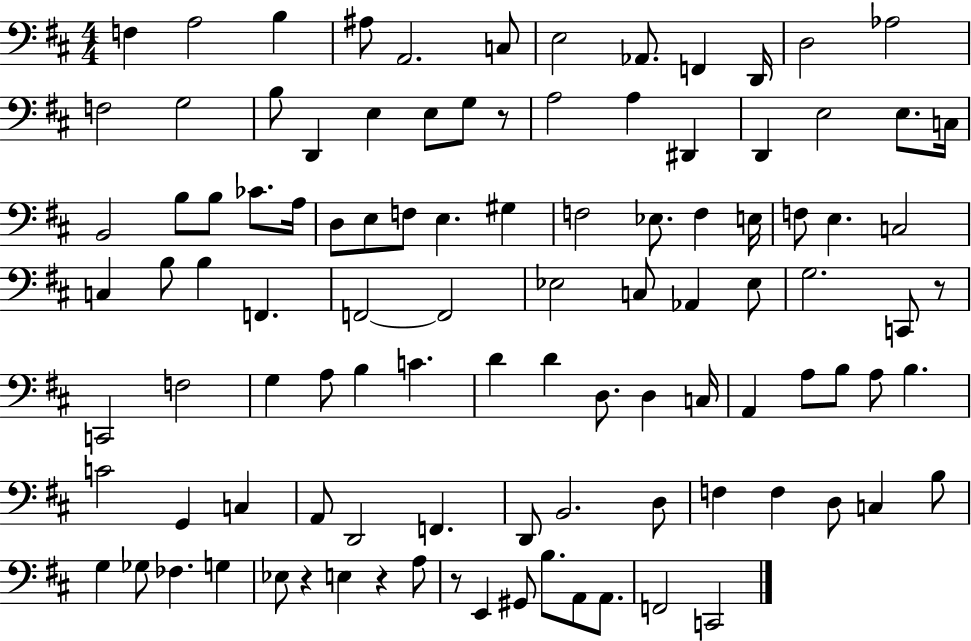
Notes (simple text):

F3/q A3/h B3/q A#3/e A2/h. C3/e E3/h Ab2/e. F2/q D2/s D3/h Ab3/h F3/h G3/h B3/e D2/q E3/q E3/e G3/e R/e A3/h A3/q D#2/q D2/q E3/h E3/e. C3/s B2/h B3/e B3/e Cb4/e. A3/s D3/e E3/e F3/e E3/q. G#3/q F3/h Eb3/e. F3/q E3/s F3/e E3/q. C3/h C3/q B3/e B3/q F2/q. F2/h F2/h Eb3/h C3/e Ab2/q Eb3/e G3/h. C2/e R/e C2/h F3/h G3/q A3/e B3/q C4/q. D4/q D4/q D3/e. D3/q C3/s A2/q A3/e B3/e A3/e B3/q. C4/h G2/q C3/q A2/e D2/h F2/q. D2/e B2/h. D3/e F3/q F3/q D3/e C3/q B3/e G3/q Gb3/e Fb3/q. G3/q Eb3/e R/q E3/q R/q A3/e R/e E2/q G#2/e B3/e. A2/e A2/e. F2/h C2/h